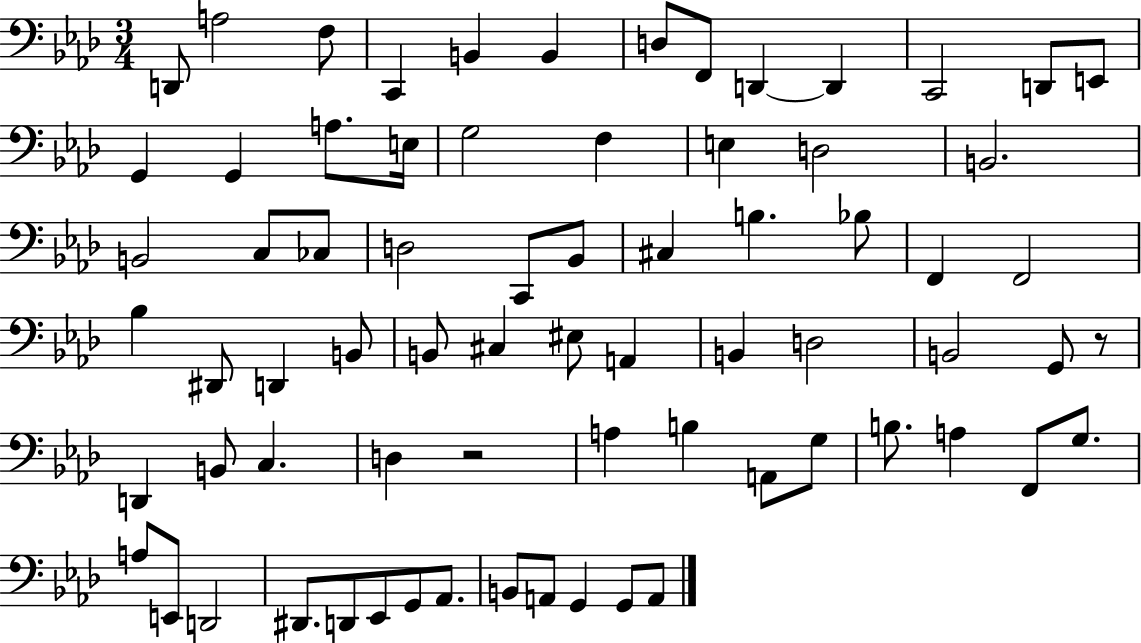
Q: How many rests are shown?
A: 2